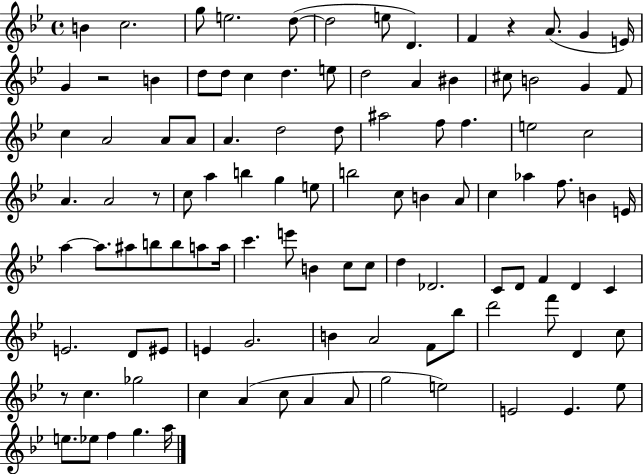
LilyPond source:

{
  \clef treble
  \time 4/4
  \defaultTimeSignature
  \key bes \major
  b'4 c''2. | g''8 e''2. d''8~( | d''2 e''8 d'4.) | f'4 r4 a'8.( g'4 e'16) | \break g'4 r2 b'4 | d''8 d''8 c''4 d''4. e''8 | d''2 a'4 bis'4 | cis''8 b'2 g'4 f'8 | \break c''4 a'2 a'8 a'8 | a'4. d''2 d''8 | ais''2 f''8 f''4. | e''2 c''2 | \break a'4. a'2 r8 | c''8 a''4 b''4 g''4 e''8 | b''2 c''8 b'4 a'8 | c''4 aes''4 f''8. b'4 e'16 | \break a''4~ a''8. ais''8 b''8 b''8 a''8 a''16 | c'''4. e'''8 b'4 c''8 c''8 | d''4 des'2. | c'8 d'8 f'4 d'4 c'4 | \break e'2. d'8 eis'8 | e'4 g'2. | b'4 a'2 f'8 bes''8 | d'''2 f'''8 d'4 c''8 | \break r8 c''4. ges''2 | c''4 a'4( c''8 a'4 a'8 | g''2 e''2) | e'2 e'4. ees''8 | \break e''8. ees''8 f''4 g''4. a''16 | \bar "|."
}